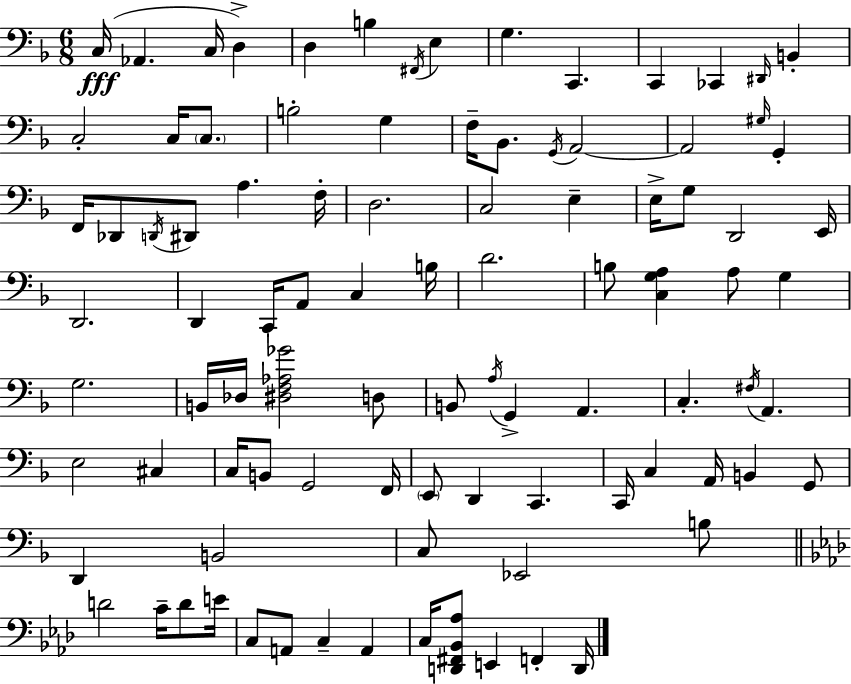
X:1
T:
M:6/8
L:1/8
K:Dm clef=bass
(!fff!C,/2 _A,,3 C,/2 !accent!D,2) | D,2 =B,2 {/^F,,/2} E,2 | G,3 C,,3 | C,,2 _C,,2 {^D,,/2} .=B,,2 |
.C,4 C,/2 C,3/2 | .=B,4 G,2 | !tenuto!F,/2 B,,3/2 {/G,,/2} A,,4- | A,,4 {^G,/2} .=G,,2 |
F,,/2 _D,, {/=D,,/2} ^D,, A,3 .F,/2 | D,6 | C,4 !tenuto!E,2 | !accent!E,/2 G, D,,4 E,,/2 |
D,,6 | D,,2 C,,/2 A,, C,2 =B,/2 | D6 | =B, [C,G,A,]2 A, G,2 |
G,6 | =B,,/2 _D,/2 [^D,F,_A,_G]4 =D, | =B,, {/A,/2} !accent!G,,2 A,,3 | .C,3 {/^F,/2} A,,3 |
E,4 ^C,2 | C,/2 =B,, G,,4 F,,/2 | E,, D,,2 C,,3 | C,,/2 C,2 A,,/2 =B,,2 G,, |
D,,2 =B,,4 | C, _E,,4 =B, ||
K:Fm clef=bass
=D4 !tenuto!C/2 =D =E/2 | C, =A,, !tenuto!C,2 =A,,2 | C,/2 [=D,,^F,,B,,A,] =E,,2 .=F,,2 =D,,/2 |]